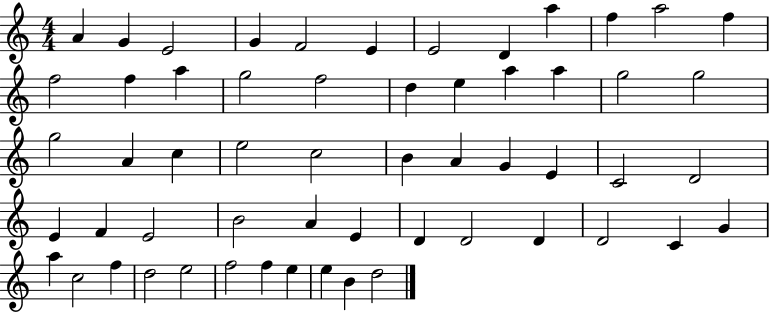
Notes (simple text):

A4/q G4/q E4/h G4/q F4/h E4/q E4/h D4/q A5/q F5/q A5/h F5/q F5/h F5/q A5/q G5/h F5/h D5/q E5/q A5/q A5/q G5/h G5/h G5/h A4/q C5/q E5/h C5/h B4/q A4/q G4/q E4/q C4/h D4/h E4/q F4/q E4/h B4/h A4/q E4/q D4/q D4/h D4/q D4/h C4/q G4/q A5/q C5/h F5/q D5/h E5/h F5/h F5/q E5/q E5/q B4/q D5/h